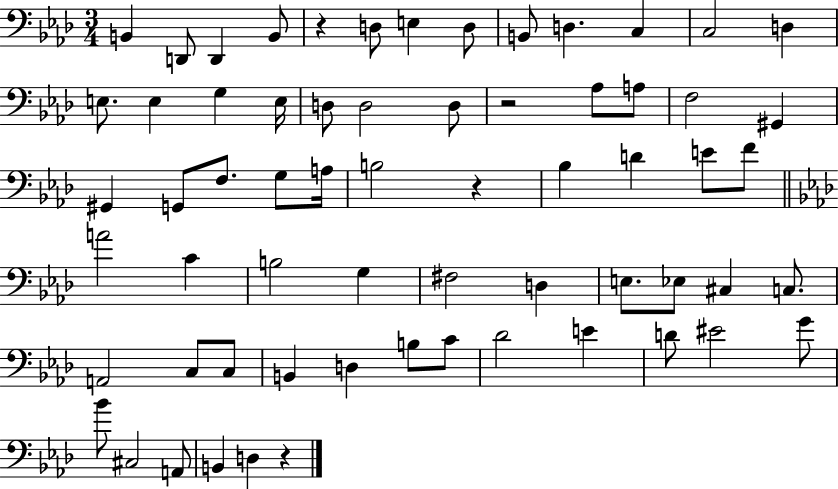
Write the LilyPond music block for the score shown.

{
  \clef bass
  \numericTimeSignature
  \time 3/4
  \key aes \major
  b,4 d,8 d,4 b,8 | r4 d8 e4 d8 | b,8 d4. c4 | c2 d4 | \break e8. e4 g4 e16 | d8 d2 d8 | r2 aes8 a8 | f2 gis,4 | \break gis,4 g,8 f8. g8 a16 | b2 r4 | bes4 d'4 e'8 f'8 | \bar "||" \break \key aes \major a'2 c'4 | b2 g4 | fis2 d4 | e8. ees8 cis4 c8. | \break a,2 c8 c8 | b,4 d4 b8 c'8 | des'2 e'4 | d'8 eis'2 g'8 | \break bes'8 cis2 a,8 | b,4 d4 r4 | \bar "|."
}